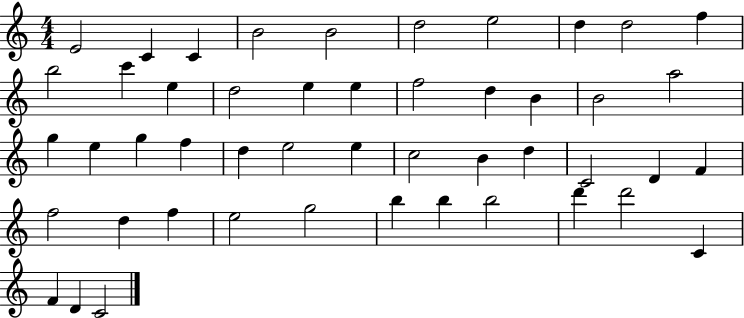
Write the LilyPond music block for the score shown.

{
  \clef treble
  \numericTimeSignature
  \time 4/4
  \key c \major
  e'2 c'4 c'4 | b'2 b'2 | d''2 e''2 | d''4 d''2 f''4 | \break b''2 c'''4 e''4 | d''2 e''4 e''4 | f''2 d''4 b'4 | b'2 a''2 | \break g''4 e''4 g''4 f''4 | d''4 e''2 e''4 | c''2 b'4 d''4 | c'2 d'4 f'4 | \break f''2 d''4 f''4 | e''2 g''2 | b''4 b''4 b''2 | d'''4 d'''2 c'4 | \break f'4 d'4 c'2 | \bar "|."
}